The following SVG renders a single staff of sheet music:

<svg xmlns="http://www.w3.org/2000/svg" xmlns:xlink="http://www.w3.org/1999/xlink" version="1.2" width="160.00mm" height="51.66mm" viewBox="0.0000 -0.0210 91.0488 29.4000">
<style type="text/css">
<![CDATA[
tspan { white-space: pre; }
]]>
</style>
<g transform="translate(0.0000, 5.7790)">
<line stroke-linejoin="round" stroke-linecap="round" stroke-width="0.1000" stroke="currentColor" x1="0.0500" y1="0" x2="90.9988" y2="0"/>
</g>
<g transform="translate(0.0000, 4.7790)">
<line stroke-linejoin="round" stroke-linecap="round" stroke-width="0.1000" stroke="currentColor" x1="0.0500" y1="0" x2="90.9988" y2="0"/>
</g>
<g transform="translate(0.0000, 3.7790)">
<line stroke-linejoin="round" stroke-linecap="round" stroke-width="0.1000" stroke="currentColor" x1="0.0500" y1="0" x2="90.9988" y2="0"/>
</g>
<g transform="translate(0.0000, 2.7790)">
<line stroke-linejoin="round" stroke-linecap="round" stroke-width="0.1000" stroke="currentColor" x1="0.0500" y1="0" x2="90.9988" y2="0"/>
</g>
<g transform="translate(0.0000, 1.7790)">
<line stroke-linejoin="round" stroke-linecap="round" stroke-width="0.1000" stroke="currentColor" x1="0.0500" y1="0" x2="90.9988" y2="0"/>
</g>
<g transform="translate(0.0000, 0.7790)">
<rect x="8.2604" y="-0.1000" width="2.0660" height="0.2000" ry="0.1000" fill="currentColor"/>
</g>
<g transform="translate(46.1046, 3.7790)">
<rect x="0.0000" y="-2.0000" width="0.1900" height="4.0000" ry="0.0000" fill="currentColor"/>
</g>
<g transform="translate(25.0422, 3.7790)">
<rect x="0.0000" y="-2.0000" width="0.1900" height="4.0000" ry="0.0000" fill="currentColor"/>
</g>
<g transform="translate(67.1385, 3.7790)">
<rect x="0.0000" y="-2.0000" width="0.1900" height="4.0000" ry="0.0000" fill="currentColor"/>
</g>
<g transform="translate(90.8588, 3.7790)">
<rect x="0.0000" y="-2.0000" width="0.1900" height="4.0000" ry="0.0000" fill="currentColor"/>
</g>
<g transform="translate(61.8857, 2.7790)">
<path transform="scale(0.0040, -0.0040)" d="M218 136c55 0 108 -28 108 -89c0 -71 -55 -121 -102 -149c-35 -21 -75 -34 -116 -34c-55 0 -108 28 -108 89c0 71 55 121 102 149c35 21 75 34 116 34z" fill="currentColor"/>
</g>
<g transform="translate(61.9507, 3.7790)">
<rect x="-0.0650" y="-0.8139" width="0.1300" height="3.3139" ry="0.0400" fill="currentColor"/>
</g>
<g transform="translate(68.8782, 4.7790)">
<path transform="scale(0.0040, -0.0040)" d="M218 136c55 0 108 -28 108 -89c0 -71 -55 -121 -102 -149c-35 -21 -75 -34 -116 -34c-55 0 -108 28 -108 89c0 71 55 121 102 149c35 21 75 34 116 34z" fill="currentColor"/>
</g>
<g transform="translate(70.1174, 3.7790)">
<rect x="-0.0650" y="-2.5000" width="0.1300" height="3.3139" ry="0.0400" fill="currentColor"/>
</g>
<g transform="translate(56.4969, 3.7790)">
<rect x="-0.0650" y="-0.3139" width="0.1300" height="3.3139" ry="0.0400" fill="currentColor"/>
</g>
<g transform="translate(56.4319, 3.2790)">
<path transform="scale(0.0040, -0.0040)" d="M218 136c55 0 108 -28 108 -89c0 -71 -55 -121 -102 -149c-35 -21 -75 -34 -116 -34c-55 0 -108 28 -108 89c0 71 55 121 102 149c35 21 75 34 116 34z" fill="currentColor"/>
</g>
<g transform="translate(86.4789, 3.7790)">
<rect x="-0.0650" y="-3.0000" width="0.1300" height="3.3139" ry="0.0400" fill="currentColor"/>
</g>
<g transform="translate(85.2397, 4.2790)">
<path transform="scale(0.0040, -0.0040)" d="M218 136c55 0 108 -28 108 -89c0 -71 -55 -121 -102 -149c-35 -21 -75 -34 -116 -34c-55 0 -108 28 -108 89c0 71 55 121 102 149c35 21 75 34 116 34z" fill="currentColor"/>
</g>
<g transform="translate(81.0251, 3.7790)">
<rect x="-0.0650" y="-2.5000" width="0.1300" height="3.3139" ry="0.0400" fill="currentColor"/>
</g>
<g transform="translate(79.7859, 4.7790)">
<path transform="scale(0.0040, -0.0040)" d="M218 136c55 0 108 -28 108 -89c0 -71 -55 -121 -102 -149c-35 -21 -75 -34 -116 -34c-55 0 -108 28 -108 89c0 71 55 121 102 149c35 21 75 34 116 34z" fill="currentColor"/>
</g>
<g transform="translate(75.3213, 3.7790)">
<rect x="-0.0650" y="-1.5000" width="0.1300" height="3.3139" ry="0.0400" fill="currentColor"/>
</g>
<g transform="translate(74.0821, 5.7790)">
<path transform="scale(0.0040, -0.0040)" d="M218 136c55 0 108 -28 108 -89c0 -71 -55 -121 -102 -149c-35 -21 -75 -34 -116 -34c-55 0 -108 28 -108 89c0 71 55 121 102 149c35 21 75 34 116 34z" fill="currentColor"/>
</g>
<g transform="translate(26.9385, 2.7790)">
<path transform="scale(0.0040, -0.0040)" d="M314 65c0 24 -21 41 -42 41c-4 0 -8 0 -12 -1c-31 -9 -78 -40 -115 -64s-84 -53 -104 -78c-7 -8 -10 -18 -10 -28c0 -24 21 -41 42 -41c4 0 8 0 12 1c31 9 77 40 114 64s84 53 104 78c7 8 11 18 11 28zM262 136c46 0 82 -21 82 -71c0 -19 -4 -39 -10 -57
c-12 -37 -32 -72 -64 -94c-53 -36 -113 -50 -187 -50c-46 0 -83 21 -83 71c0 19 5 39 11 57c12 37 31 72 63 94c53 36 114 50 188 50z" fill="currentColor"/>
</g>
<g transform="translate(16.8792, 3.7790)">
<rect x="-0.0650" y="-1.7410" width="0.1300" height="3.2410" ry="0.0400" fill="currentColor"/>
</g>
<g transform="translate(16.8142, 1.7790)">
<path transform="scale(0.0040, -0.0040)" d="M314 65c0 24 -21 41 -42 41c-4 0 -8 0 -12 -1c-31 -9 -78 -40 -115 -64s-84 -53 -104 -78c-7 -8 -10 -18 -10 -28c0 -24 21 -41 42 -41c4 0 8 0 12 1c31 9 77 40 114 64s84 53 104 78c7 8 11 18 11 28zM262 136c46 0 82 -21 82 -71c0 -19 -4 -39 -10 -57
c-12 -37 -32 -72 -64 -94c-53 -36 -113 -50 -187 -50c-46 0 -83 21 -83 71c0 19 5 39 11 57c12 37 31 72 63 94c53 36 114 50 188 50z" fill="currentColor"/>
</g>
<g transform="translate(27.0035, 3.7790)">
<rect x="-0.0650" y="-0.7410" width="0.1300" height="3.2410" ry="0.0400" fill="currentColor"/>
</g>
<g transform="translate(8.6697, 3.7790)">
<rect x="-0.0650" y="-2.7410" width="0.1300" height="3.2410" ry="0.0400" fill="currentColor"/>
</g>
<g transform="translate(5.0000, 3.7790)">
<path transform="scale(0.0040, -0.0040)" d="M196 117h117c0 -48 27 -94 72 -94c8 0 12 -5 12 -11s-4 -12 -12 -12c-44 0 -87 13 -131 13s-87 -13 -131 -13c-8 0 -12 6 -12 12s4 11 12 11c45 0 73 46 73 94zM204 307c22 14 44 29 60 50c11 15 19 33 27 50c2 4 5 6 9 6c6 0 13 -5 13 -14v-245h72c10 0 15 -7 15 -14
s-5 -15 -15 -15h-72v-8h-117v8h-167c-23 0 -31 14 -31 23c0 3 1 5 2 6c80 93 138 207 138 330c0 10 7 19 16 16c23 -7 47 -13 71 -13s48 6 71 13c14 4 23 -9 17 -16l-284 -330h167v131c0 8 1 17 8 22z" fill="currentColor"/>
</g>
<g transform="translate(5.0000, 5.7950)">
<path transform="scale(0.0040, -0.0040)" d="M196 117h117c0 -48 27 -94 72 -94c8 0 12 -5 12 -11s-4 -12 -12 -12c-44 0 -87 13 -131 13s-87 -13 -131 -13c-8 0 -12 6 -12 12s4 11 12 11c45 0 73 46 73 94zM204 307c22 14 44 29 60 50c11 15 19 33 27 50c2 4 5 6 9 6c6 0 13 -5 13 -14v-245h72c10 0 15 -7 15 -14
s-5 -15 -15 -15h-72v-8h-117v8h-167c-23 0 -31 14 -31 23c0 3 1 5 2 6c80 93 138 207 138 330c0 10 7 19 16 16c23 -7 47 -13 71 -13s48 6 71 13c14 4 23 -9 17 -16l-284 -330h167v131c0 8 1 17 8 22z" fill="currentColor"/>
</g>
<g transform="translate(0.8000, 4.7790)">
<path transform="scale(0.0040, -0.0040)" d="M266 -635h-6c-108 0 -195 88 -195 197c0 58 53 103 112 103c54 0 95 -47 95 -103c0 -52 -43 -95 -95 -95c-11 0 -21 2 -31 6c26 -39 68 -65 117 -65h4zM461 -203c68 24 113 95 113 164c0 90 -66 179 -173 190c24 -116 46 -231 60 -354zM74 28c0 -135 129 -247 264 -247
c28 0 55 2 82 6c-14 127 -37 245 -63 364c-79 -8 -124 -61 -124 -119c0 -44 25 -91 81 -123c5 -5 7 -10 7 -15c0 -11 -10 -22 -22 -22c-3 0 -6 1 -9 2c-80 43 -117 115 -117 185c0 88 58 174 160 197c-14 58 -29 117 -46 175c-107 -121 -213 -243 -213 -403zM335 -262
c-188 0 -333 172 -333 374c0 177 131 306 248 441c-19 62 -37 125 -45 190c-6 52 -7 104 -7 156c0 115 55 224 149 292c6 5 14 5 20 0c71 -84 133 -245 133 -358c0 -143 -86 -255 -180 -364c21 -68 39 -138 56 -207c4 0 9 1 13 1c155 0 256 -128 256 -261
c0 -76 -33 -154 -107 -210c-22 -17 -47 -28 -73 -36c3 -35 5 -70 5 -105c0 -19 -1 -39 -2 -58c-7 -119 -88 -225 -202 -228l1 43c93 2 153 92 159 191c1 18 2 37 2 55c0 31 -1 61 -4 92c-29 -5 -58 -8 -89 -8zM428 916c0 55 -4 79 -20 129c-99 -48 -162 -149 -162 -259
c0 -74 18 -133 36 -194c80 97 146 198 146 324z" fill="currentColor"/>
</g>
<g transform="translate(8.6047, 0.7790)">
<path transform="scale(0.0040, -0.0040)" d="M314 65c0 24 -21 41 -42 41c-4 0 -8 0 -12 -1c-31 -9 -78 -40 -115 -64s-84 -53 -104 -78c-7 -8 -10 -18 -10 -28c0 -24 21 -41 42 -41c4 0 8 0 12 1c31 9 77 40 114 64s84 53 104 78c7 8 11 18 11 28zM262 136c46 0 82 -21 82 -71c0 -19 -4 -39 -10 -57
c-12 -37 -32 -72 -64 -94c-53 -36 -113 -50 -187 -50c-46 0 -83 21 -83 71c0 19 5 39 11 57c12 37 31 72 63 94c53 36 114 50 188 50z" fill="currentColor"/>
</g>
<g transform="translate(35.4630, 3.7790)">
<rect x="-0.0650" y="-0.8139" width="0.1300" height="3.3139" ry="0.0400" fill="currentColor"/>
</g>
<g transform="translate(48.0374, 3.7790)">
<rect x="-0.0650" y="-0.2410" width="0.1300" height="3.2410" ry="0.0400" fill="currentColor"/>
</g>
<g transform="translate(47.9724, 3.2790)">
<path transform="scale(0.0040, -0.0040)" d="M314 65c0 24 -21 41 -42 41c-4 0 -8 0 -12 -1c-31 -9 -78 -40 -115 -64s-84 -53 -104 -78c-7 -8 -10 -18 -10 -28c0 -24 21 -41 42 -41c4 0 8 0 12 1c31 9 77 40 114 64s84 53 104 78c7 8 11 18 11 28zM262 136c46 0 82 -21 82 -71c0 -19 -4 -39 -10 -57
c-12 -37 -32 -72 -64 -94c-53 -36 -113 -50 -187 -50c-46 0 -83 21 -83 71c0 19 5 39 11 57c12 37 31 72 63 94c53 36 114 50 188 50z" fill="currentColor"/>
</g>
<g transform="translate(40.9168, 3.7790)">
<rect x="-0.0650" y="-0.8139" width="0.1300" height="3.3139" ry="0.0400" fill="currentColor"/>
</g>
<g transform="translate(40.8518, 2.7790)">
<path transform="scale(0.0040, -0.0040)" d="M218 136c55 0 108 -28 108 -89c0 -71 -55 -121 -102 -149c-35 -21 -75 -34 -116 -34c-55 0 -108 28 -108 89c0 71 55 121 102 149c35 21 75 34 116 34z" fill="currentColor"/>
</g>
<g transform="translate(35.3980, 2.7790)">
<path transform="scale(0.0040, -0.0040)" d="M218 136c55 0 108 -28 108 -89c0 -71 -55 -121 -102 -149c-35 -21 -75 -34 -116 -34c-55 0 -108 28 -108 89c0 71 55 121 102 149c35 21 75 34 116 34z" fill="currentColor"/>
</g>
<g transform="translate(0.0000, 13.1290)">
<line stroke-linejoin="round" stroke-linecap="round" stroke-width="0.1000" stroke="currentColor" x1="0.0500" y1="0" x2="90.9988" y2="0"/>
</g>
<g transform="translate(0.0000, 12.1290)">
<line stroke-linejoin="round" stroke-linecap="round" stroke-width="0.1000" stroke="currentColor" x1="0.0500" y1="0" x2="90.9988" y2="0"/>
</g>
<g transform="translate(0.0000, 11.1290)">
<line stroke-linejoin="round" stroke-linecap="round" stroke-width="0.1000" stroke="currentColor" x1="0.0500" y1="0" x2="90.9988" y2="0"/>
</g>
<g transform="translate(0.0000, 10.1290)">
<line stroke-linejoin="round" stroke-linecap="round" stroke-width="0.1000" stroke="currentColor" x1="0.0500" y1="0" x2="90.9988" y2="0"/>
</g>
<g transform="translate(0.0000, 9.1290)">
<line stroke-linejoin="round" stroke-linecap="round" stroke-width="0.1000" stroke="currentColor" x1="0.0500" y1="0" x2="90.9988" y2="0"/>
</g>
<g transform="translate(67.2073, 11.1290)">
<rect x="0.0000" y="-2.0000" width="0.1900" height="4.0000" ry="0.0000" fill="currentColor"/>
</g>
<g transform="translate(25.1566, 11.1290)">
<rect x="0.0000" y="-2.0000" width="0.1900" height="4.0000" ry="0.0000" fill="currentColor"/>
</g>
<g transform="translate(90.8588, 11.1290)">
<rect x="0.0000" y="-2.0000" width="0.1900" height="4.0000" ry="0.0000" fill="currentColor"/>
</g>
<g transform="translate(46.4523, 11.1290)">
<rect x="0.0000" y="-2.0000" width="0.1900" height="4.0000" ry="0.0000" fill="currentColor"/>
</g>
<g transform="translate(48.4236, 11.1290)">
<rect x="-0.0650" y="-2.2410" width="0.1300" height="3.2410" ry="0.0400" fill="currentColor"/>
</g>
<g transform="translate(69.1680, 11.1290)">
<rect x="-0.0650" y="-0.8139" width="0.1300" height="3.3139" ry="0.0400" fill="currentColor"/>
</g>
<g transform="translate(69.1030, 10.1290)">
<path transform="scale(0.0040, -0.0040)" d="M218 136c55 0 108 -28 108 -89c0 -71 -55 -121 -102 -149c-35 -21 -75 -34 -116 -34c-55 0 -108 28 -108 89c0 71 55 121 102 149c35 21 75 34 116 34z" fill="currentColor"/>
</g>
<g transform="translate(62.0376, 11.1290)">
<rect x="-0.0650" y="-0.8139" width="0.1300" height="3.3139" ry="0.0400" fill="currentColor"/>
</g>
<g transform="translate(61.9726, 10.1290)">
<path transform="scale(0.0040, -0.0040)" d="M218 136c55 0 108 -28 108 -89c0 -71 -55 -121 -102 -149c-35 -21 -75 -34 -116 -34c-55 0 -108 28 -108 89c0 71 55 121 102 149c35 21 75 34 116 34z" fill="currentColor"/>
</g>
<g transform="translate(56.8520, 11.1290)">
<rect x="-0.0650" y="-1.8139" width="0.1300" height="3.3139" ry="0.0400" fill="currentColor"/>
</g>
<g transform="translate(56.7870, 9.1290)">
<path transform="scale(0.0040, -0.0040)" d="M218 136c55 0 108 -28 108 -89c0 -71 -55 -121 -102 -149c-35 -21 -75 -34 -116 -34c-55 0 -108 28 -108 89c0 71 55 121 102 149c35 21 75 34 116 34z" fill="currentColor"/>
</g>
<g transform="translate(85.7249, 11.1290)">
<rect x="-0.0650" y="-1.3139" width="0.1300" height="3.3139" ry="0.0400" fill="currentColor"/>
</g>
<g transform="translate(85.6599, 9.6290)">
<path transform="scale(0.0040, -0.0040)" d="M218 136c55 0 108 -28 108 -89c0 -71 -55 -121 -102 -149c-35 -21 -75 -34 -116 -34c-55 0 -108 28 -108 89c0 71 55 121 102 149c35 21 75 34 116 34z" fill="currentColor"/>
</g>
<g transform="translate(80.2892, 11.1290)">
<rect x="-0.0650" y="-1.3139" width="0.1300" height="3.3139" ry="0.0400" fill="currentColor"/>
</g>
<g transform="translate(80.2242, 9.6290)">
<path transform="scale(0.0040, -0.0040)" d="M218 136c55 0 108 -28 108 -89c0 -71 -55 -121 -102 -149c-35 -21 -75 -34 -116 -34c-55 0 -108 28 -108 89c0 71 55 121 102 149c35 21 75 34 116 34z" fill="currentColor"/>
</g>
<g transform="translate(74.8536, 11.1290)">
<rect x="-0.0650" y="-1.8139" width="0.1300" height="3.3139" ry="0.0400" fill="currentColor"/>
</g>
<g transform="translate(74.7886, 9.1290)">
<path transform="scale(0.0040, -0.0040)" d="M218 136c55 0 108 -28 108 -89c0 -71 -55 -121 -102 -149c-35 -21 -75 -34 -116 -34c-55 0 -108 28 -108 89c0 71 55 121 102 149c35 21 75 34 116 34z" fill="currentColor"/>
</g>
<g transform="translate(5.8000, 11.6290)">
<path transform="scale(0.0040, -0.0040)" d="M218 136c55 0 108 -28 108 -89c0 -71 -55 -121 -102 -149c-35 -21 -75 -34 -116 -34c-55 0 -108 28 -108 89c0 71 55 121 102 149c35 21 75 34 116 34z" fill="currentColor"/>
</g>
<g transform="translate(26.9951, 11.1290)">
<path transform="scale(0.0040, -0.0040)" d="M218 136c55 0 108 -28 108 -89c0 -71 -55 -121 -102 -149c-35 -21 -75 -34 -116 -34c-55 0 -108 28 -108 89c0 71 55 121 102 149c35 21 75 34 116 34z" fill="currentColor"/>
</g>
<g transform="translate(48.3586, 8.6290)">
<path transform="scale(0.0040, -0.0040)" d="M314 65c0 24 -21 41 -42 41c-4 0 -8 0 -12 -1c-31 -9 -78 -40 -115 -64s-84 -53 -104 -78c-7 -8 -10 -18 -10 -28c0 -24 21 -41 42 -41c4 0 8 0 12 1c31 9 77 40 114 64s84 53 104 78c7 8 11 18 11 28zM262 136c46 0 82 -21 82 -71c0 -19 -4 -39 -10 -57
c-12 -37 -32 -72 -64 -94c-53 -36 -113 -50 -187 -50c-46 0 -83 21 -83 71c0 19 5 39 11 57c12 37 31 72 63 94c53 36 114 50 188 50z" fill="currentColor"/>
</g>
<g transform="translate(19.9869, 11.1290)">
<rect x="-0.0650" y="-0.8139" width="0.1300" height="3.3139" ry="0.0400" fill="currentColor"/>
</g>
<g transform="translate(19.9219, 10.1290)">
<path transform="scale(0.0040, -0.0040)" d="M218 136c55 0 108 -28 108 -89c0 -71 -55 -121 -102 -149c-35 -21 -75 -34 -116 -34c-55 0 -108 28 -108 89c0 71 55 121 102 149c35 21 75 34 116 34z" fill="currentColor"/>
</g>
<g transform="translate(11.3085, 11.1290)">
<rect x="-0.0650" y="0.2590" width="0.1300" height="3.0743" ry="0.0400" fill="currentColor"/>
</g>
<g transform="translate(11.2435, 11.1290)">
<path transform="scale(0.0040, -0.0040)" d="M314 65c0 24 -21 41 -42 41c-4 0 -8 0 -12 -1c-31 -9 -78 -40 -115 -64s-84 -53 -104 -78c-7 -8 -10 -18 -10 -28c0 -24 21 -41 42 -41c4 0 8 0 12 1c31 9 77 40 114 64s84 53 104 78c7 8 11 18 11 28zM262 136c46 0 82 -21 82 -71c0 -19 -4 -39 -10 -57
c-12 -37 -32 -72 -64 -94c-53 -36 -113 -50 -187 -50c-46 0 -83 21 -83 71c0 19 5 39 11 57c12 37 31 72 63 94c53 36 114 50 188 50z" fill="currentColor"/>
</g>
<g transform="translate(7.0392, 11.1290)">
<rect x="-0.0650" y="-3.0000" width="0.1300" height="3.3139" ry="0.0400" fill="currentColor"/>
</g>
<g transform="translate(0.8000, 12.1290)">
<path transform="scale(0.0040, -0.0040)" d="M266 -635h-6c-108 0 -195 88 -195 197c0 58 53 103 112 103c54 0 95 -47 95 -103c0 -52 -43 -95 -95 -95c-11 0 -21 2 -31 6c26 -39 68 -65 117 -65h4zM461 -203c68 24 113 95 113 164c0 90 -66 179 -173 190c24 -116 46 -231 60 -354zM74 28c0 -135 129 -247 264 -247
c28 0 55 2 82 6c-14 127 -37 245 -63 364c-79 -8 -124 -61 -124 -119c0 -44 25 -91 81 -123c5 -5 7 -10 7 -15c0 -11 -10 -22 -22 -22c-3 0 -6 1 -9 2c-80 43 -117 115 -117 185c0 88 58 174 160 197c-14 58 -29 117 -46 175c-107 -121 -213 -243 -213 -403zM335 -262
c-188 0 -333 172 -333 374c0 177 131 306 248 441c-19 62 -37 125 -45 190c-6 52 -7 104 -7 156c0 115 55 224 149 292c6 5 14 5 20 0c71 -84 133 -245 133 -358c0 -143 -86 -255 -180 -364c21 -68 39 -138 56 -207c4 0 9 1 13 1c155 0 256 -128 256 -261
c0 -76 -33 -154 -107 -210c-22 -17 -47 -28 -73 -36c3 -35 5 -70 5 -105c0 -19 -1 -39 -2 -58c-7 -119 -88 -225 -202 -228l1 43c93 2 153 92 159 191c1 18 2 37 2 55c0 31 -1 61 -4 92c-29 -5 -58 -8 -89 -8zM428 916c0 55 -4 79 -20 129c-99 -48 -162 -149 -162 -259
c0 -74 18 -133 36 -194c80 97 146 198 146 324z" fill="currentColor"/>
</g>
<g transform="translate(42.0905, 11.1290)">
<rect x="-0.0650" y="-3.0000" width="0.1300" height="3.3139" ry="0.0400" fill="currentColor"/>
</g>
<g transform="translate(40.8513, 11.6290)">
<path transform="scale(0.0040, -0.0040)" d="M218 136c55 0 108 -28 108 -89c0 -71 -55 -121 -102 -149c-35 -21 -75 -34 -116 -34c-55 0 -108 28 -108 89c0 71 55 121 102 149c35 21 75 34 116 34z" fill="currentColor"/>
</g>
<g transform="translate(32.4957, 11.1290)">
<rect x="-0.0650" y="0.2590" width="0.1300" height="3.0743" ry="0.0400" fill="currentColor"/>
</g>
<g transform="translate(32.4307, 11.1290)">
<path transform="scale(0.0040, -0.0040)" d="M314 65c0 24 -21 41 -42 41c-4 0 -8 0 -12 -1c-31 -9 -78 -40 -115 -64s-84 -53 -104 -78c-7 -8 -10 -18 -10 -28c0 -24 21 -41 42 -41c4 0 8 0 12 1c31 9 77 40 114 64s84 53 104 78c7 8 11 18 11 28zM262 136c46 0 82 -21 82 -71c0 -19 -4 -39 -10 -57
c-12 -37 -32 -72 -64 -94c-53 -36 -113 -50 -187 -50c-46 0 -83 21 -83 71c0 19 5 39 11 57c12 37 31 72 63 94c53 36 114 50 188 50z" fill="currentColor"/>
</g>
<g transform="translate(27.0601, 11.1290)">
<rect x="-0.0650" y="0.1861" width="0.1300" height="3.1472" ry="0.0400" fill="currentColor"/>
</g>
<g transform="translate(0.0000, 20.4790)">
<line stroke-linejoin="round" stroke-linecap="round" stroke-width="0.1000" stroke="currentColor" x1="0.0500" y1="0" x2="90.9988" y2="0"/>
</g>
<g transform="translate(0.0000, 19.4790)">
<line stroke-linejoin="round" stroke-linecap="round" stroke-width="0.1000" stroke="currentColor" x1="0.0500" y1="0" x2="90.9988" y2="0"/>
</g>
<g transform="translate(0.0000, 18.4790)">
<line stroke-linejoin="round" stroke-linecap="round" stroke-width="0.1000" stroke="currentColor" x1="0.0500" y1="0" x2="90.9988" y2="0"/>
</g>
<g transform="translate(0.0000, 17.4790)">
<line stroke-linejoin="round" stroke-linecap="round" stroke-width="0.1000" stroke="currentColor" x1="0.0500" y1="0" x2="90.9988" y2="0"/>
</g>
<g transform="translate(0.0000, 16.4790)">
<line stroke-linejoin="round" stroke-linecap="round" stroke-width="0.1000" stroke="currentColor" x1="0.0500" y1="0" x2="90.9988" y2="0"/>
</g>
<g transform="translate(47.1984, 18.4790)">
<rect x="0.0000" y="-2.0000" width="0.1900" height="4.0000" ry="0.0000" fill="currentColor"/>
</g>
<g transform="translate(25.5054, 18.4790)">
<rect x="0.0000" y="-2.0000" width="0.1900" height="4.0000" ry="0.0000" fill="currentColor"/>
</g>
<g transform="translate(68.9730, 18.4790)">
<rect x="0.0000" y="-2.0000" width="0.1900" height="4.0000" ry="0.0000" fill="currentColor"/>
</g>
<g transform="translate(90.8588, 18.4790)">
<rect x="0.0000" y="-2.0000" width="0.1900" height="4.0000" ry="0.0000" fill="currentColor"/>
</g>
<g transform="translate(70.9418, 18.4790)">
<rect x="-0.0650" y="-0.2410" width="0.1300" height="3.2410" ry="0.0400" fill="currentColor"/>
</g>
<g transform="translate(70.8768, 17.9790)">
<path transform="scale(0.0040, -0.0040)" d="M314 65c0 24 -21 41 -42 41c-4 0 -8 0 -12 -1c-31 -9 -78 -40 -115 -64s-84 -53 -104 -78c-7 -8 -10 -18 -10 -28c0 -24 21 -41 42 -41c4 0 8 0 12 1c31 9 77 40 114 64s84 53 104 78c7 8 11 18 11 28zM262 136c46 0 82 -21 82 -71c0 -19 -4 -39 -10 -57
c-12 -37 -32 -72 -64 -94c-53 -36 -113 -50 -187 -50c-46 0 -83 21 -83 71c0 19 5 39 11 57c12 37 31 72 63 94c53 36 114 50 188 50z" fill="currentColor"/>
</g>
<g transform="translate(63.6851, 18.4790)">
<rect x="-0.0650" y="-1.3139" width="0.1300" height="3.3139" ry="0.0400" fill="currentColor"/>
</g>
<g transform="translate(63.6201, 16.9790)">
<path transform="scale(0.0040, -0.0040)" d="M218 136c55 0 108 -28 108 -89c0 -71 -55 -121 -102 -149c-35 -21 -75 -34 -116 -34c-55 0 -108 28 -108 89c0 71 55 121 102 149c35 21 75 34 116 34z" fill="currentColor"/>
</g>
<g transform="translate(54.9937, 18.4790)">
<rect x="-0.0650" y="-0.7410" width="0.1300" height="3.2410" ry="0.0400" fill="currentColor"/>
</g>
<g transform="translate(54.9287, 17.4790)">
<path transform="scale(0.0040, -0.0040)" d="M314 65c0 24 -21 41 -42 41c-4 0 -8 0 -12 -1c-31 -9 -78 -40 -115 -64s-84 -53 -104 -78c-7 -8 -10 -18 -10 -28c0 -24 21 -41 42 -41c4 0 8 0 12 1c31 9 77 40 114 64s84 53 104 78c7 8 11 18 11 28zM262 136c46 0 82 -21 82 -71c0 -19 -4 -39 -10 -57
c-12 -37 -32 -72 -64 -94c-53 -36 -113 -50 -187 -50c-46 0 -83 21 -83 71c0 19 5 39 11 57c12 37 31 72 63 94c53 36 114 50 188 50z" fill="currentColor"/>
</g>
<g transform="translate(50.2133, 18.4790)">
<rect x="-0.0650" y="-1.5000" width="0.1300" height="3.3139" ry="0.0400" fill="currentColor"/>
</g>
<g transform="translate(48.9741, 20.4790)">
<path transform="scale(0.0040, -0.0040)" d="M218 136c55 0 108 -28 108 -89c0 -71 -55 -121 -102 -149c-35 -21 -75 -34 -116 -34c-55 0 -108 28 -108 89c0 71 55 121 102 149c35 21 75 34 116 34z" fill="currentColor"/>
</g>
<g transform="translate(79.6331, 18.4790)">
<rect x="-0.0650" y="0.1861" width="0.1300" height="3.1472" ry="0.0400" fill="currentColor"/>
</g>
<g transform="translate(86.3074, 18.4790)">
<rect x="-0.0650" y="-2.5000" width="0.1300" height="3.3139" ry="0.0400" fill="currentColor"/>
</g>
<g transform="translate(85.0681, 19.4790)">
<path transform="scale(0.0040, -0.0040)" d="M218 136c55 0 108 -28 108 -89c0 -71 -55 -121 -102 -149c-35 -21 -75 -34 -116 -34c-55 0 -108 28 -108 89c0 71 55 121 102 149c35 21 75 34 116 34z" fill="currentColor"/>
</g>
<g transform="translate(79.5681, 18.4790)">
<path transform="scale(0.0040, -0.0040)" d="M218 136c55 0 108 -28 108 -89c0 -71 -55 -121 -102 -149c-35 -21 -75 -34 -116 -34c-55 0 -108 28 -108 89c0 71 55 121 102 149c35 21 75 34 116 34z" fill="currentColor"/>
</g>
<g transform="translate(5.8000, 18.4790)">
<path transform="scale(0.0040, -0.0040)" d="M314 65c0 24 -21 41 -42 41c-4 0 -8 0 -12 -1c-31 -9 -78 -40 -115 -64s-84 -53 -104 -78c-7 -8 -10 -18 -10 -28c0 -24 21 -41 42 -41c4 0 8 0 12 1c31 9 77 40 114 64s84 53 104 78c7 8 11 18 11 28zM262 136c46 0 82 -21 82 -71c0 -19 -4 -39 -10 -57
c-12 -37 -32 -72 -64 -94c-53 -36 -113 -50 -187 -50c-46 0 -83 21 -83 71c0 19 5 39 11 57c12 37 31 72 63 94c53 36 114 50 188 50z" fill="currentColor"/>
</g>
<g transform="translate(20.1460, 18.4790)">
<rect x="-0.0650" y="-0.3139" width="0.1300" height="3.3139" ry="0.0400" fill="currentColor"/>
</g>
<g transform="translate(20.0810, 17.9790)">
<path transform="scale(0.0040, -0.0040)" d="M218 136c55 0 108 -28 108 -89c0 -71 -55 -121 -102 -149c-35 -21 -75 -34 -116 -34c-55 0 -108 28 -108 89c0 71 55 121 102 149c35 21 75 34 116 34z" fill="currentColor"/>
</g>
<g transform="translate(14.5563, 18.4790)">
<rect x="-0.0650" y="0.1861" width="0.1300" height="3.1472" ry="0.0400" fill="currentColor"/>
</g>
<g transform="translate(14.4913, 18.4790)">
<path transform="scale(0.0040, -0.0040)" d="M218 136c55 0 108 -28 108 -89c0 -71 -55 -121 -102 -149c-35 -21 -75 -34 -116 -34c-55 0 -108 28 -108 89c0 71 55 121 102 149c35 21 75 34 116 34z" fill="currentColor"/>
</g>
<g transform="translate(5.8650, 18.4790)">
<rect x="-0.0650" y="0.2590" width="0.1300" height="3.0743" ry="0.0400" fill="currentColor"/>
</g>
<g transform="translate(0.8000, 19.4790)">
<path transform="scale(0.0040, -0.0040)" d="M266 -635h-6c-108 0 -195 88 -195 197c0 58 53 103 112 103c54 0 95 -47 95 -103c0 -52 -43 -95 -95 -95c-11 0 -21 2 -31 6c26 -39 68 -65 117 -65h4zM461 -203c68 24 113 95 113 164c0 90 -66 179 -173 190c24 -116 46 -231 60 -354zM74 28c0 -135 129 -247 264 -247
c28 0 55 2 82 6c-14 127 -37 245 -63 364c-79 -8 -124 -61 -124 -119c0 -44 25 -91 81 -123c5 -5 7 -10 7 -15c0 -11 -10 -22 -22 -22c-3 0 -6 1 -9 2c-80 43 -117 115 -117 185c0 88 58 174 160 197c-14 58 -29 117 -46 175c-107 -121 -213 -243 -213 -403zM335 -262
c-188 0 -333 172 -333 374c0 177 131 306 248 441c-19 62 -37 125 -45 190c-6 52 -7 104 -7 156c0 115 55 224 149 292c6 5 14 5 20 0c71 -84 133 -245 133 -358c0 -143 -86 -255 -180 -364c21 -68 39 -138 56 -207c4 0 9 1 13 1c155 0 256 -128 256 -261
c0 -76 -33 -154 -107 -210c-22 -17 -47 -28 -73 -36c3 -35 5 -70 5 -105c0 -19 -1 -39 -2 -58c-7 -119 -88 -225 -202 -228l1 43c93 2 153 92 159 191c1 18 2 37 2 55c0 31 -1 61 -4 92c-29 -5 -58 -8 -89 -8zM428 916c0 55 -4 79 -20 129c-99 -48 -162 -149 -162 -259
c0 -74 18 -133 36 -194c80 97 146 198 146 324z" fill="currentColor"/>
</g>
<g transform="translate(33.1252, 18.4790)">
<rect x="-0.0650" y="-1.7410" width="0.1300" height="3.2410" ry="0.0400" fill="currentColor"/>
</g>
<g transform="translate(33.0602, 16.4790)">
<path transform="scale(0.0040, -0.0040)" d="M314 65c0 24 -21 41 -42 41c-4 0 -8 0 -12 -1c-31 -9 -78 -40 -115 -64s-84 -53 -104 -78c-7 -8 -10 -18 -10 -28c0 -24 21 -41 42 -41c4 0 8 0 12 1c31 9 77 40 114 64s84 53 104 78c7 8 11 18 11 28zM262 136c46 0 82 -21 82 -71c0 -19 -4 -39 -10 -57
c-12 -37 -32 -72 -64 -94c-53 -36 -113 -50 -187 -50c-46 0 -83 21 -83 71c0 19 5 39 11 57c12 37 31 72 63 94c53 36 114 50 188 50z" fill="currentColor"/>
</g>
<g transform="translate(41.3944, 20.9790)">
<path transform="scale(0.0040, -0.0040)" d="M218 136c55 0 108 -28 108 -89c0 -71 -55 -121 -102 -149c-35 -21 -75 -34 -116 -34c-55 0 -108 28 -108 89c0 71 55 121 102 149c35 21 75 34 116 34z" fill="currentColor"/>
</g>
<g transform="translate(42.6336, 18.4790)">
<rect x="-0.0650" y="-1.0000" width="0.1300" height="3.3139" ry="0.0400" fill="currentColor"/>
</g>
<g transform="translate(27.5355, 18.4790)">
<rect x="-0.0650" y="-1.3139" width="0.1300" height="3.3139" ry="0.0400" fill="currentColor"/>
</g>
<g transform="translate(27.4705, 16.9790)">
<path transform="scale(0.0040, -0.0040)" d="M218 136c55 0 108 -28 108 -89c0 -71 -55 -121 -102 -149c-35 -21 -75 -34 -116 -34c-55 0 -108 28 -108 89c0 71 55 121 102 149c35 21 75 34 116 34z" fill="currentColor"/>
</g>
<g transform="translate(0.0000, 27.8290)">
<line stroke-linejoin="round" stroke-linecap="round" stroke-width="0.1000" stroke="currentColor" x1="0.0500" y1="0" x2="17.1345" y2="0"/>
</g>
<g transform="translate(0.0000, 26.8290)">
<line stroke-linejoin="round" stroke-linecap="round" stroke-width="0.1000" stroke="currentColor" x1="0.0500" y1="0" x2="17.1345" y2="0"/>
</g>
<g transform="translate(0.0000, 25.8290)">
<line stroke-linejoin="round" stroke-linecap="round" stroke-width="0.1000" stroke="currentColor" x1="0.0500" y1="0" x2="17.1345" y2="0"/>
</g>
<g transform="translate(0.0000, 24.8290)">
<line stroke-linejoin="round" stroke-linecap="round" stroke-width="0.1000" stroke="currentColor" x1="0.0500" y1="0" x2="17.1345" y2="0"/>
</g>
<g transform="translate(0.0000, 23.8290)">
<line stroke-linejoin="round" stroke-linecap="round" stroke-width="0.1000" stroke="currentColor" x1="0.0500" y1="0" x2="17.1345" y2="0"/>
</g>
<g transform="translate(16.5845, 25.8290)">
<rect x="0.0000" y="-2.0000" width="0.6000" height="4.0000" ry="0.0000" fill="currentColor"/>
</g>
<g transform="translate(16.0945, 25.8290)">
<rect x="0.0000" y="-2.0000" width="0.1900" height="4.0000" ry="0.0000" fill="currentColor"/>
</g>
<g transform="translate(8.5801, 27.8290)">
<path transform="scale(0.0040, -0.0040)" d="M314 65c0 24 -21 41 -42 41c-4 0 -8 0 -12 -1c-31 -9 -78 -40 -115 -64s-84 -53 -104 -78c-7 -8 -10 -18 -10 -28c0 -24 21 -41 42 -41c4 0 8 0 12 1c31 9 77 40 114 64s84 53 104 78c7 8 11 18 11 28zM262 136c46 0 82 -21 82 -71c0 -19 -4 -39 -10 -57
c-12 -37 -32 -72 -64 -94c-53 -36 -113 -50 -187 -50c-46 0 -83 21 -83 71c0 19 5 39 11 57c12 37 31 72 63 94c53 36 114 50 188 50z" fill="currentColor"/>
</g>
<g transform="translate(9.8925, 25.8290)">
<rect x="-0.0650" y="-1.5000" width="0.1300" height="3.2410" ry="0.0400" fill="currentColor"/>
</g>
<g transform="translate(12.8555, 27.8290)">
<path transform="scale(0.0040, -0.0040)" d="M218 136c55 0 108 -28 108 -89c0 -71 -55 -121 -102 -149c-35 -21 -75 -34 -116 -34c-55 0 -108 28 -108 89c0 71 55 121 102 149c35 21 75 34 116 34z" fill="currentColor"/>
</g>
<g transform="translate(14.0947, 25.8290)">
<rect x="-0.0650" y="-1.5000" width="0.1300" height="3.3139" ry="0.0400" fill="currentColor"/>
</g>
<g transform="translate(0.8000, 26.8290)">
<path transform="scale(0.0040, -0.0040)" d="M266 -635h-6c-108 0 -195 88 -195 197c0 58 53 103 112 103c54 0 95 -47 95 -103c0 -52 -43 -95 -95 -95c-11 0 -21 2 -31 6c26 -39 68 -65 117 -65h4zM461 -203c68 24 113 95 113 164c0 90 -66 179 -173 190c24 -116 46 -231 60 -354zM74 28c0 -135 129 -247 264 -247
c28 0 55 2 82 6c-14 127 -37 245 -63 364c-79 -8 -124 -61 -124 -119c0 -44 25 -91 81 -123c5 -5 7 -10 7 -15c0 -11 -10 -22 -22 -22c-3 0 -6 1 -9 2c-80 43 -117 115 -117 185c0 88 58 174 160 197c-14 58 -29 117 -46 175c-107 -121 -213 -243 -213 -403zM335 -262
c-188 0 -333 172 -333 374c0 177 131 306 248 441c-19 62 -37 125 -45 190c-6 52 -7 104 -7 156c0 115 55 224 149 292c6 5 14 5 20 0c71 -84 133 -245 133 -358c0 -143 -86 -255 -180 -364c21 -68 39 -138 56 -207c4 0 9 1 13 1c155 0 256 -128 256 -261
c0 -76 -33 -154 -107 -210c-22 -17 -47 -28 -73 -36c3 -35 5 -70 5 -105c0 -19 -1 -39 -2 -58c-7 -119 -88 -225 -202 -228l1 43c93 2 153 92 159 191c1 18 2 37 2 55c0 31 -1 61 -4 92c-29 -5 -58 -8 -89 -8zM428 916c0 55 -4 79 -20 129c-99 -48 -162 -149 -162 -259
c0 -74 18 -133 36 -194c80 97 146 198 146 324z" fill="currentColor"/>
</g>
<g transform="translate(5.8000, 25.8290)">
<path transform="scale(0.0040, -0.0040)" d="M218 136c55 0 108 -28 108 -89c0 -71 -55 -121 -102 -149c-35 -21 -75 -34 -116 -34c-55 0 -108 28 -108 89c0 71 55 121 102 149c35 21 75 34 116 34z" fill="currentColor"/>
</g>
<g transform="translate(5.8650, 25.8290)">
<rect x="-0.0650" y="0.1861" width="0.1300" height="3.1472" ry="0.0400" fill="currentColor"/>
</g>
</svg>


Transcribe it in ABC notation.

X:1
T:
M:4/4
L:1/8
K:C
a4 f4 | d4 d2 d2 | c4 c2 d2 | G2 E2 G2 A2 |
A2 B4 d2 | B2 B4 A2 | g4 f2 d2 | d2 f2 e2 e2 |
B4 B2 c2 | e2 f4 D2 | E2 d4 e2 | c4 B2 G2 |
B2 E4 E2 |]